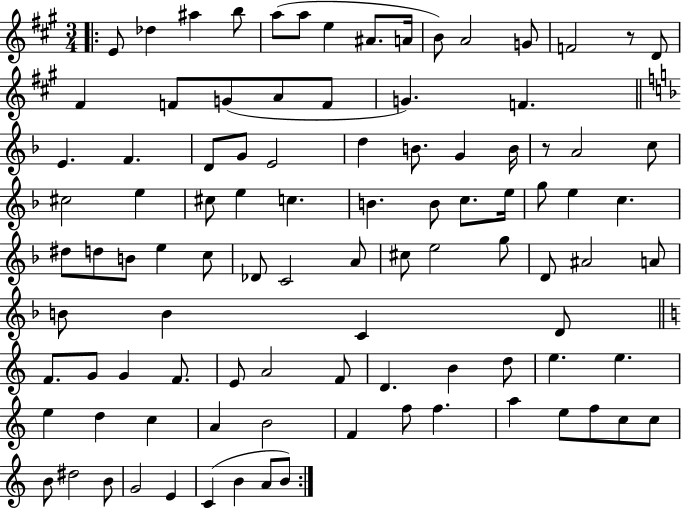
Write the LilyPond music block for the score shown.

{
  \clef treble
  \numericTimeSignature
  \time 3/4
  \key a \major
  \repeat volta 2 { \bar ".|:" e'8 des''4 ais''4 b''8 | a''8( a''8 e''4 ais'8. a'16 | b'8) a'2 g'8 | f'2 r8 d'8 | \break fis'4 f'8 g'8( a'8 f'8 | g'4.) f'4. | \bar "||" \break \key f \major e'4. f'4. | d'8 g'8 e'2 | d''4 b'8. g'4 b'16 | r8 a'2 c''8 | \break cis''2 e''4 | cis''8 e''4 c''4. | b'4. b'8 c''8. e''16 | g''8 e''4 c''4. | \break dis''8 d''8 b'8 e''4 c''8 | des'8 c'2 a'8 | cis''8 e''2 g''8 | d'8 ais'2 a'8 | \break b'8 b'4 c'4 d'8 | \bar "||" \break \key a \minor f'8. g'8 g'4 f'8. | e'8 a'2 f'8 | d'4. b'4 d''8 | e''4. e''4. | \break e''4 d''4 c''4 | a'4 b'2 | f'4 f''8 f''4. | a''4 e''8 f''8 c''8 c''8 | \break b'8 dis''2 b'8 | g'2 e'4 | c'4( b'4 a'8 b'8) | }
}